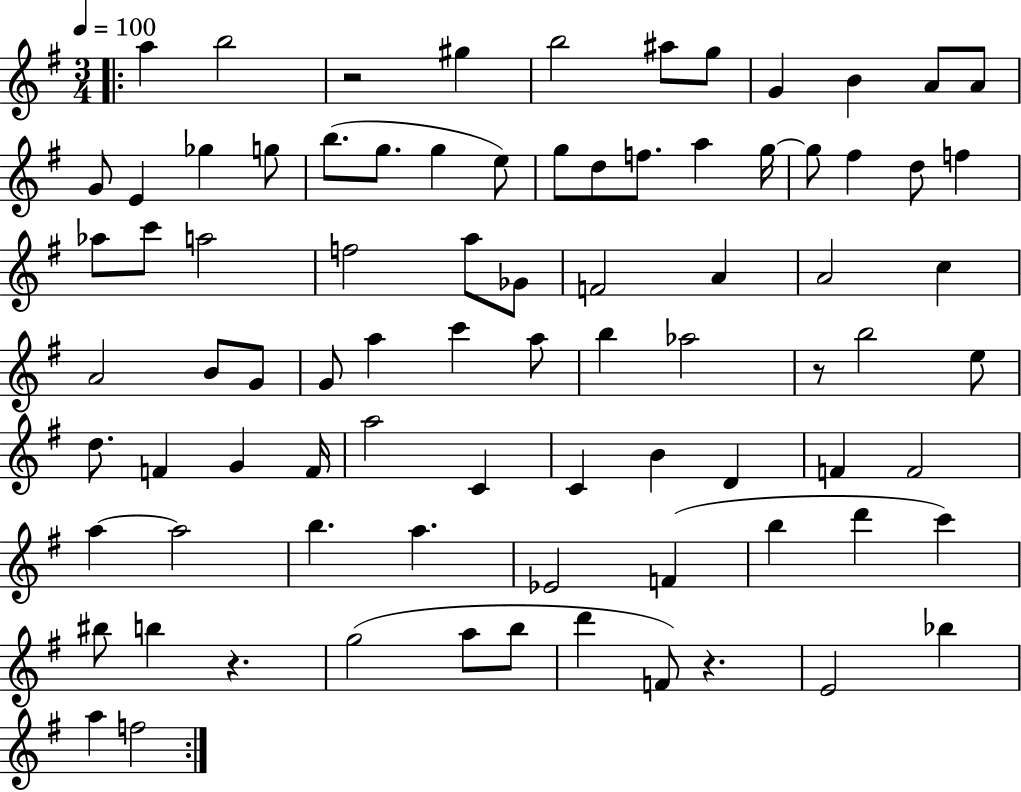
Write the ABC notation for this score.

X:1
T:
M:3/4
L:1/8
Q:1/4=100
K:G
|: a2 b4 | z4 ^g2 | b4 ^a g | G2 B2 A A |
G E2 _g2 =g | (b3/2 g3/2 g2 e) | g d =f3/2 a2 g/2- | g f2 d =f2 |
_a c' =a4 | =f4 a _G | =F4 A2 | A4 c2 |
A4 B G | G a2 c'2 a | b2 _a4 | z b4 e |
d3/2 =F2 G2 =F/2 | a4 C2 | C2 B2 D2 | =F2 =F4 |
a2- a4 | b3 a3 | _E4 (=F2 | b2 d'2 c'2) |
^b =b2 z3 | (g4 a b | d'2 =F) z3 | E4 _b2 |
a2 =f4 :|